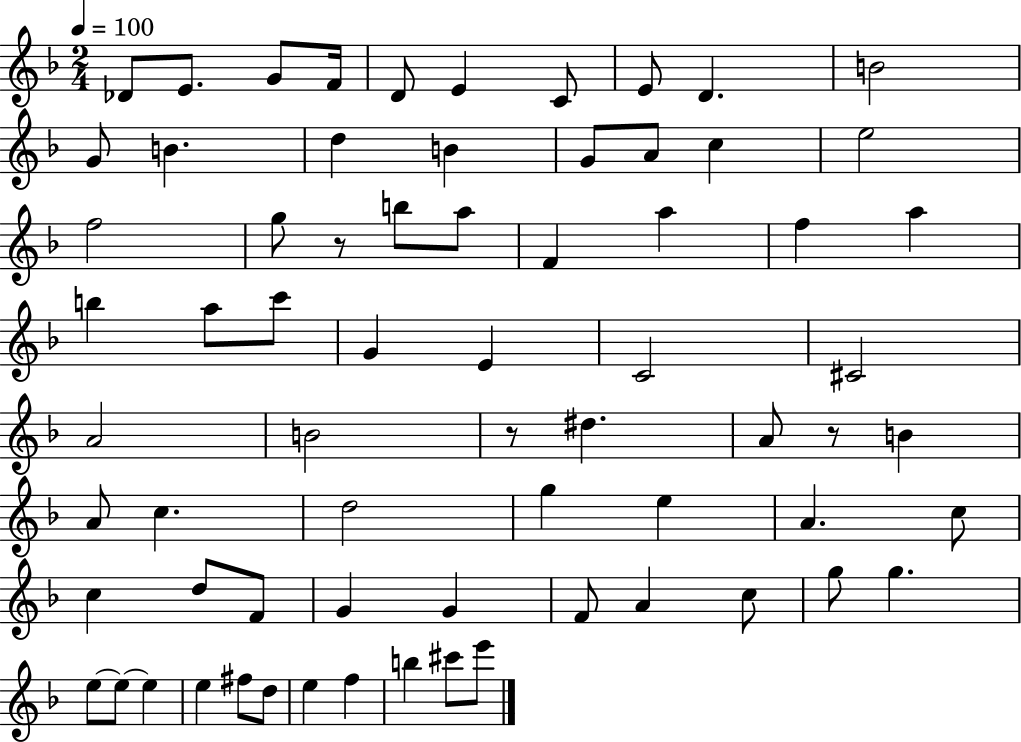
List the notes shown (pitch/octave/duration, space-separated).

Db4/e E4/e. G4/e F4/s D4/e E4/q C4/e E4/e D4/q. B4/h G4/e B4/q. D5/q B4/q G4/e A4/e C5/q E5/h F5/h G5/e R/e B5/e A5/e F4/q A5/q F5/q A5/q B5/q A5/e C6/e G4/q E4/q C4/h C#4/h A4/h B4/h R/e D#5/q. A4/e R/e B4/q A4/e C5/q. D5/h G5/q E5/q A4/q. C5/e C5/q D5/e F4/e G4/q G4/q F4/e A4/q C5/e G5/e G5/q. E5/e E5/e E5/q E5/q F#5/e D5/e E5/q F5/q B5/q C#6/e E6/e